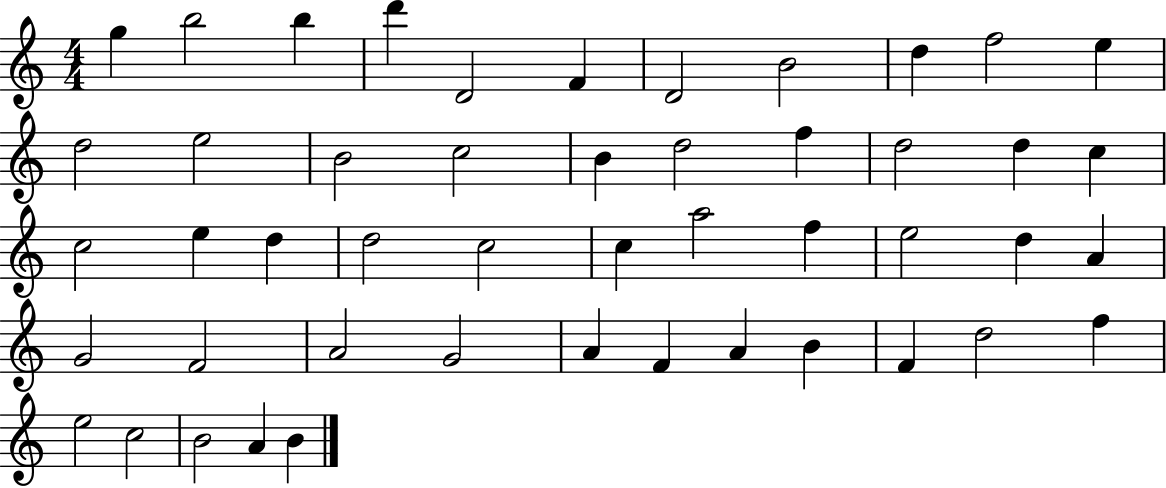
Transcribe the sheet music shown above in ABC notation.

X:1
T:
M:4/4
L:1/8
K:C
g2 b4 b2 | d'2 D4 F2 | D4 B4 | d2 f4 e2 |
d4 e4 | B4 c4 | B2 d4 f2 | d4 d2 c2 |
c4 e2 d2 | d4 c4 | c2 a4 f2 | e4 d2 A2 |
G4 F4 | A4 G4 | A2 F2 A2 B2 | F2 d4 f2 |
e4 c4 | B4 A2 B2 |]